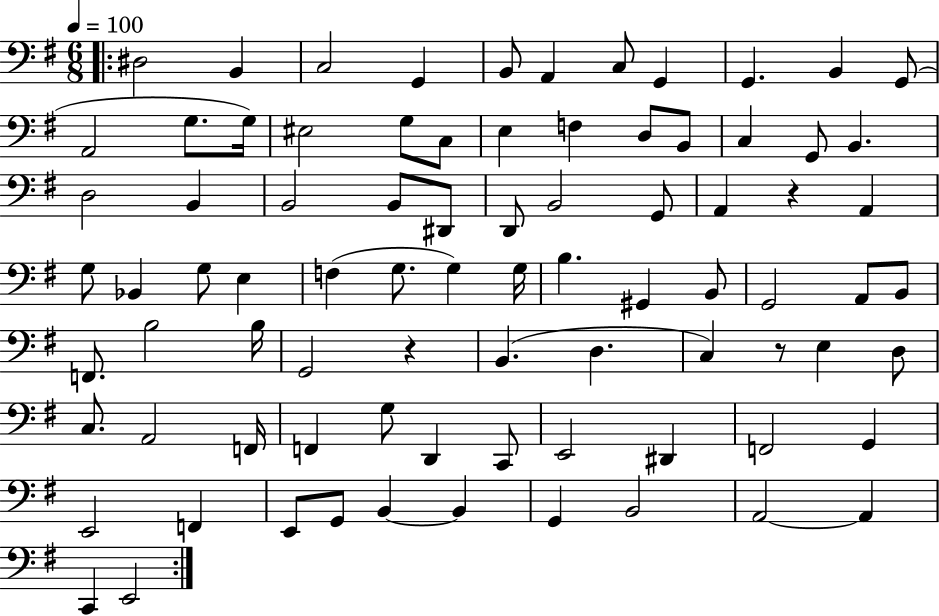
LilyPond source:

{
  \clef bass
  \numericTimeSignature
  \time 6/8
  \key g \major
  \tempo 4 = 100
  \repeat volta 2 { \bar ".|:" dis2 b,4 | c2 g,4 | b,8 a,4 c8 g,4 | g,4. b,4 g,8( | \break a,2 g8. g16) | eis2 g8 c8 | e4 f4 d8 b,8 | c4 g,8 b,4. | \break d2 b,4 | b,2 b,8 dis,8 | d,8 b,2 g,8 | a,4 r4 a,4 | \break g8 bes,4 g8 e4 | f4( g8. g4) g16 | b4. gis,4 b,8 | g,2 a,8 b,8 | \break f,8. b2 b16 | g,2 r4 | b,4.( d4. | c4) r8 e4 d8 | \break c8. a,2 f,16 | f,4 g8 d,4 c,8 | e,2 dis,4 | f,2 g,4 | \break e,2 f,4 | e,8 g,8 b,4~ b,4 | g,4 b,2 | a,2~ a,4 | \break c,4 e,2 | }
}